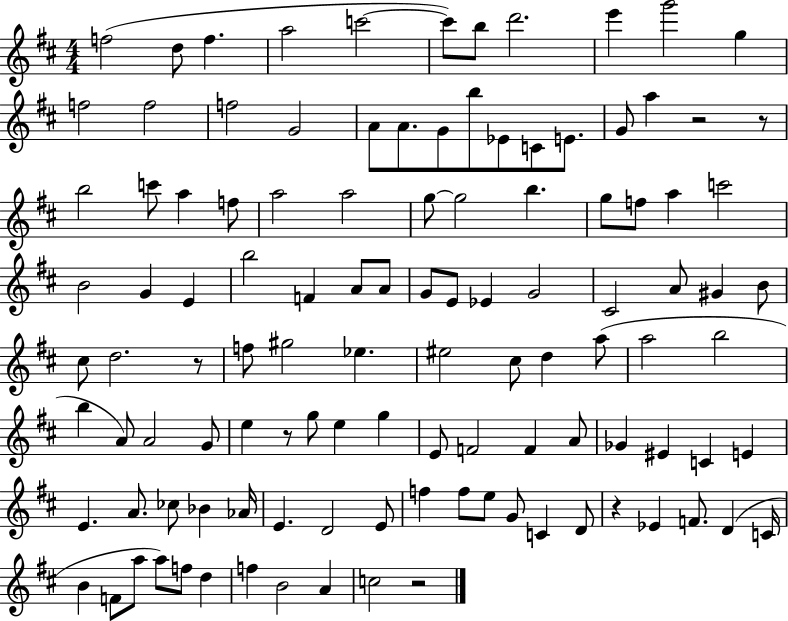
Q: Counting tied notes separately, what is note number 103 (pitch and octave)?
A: D5